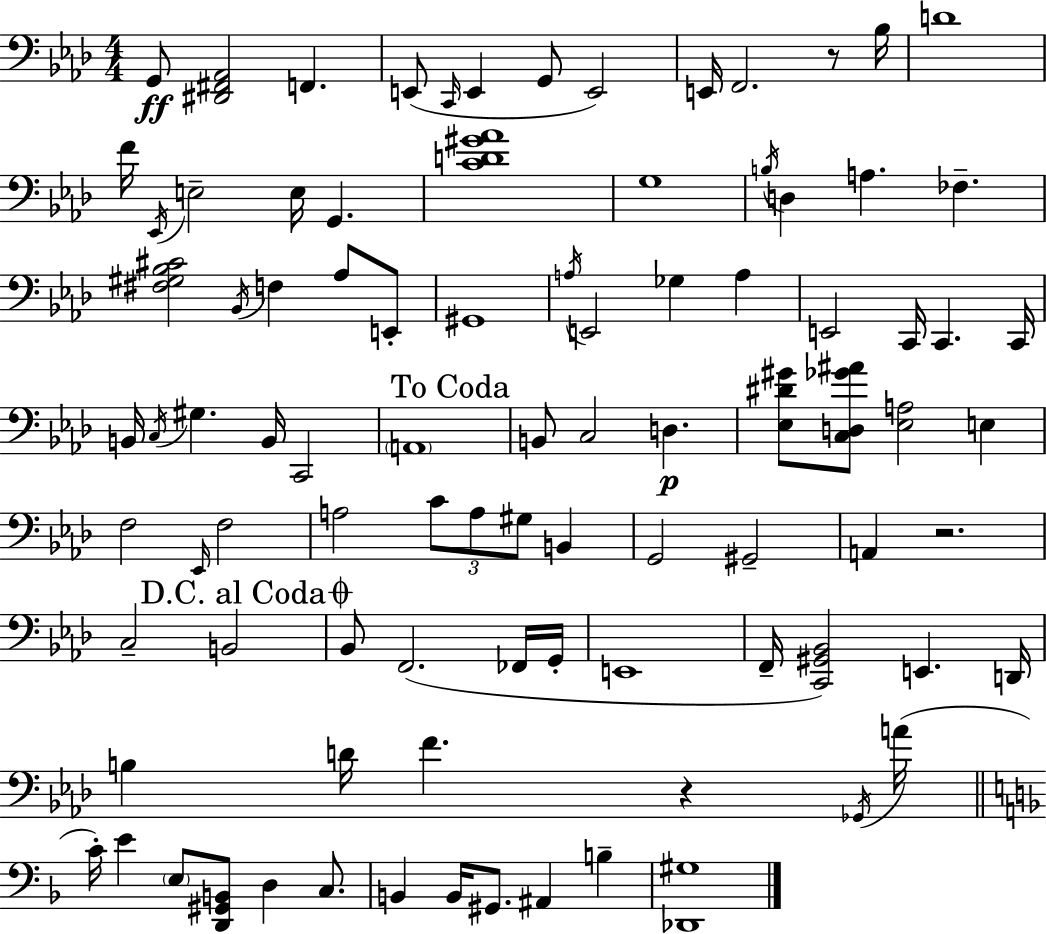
G2/e [D#2,F#2,Ab2]/h F2/q. E2/e {C2/s} E2/q G2/e E2/h E2/s F2/h. R/e Bb3/s D4/w F4/s {Eb2/s} E3/h E3/s G2/q. [C4,D4,G#4,Ab4]/w G3/w {B3/s} D3/q A3/q. Fb3/q. [F#3,G#3,Bb3,C#4]/h {Bb2/s} F3/q Ab3/e E2/e G#2/w {A3/s} E2/h Gb3/q A3/q E2/h C2/s C2/q. C2/s B2/s {C3/s} G#3/q. B2/s C2/h A2/w B2/e C3/h D3/q. [Eb3,D#4,G#4]/e [C3,D3,Gb4,A#4]/e [Eb3,A3]/h E3/q F3/h {Eb2/s} F3/h A3/h 3(C4/e A3/e G#3/e) B2/q G2/h G#2/h A2/q R/h. C3/h B2/h Bb2/e F2/h. Fb2/s G2/s E2/w F2/s [C2,G#2,Bb2]/h E2/q. D2/s B3/q D4/s F4/q. R/q {Gb2/s} A4/s C4/s E4/q E3/e [D2,G#2,B2]/e D3/q C3/e. B2/q B2/s G#2/e. A#2/q B3/q [Db2,G#3]/w